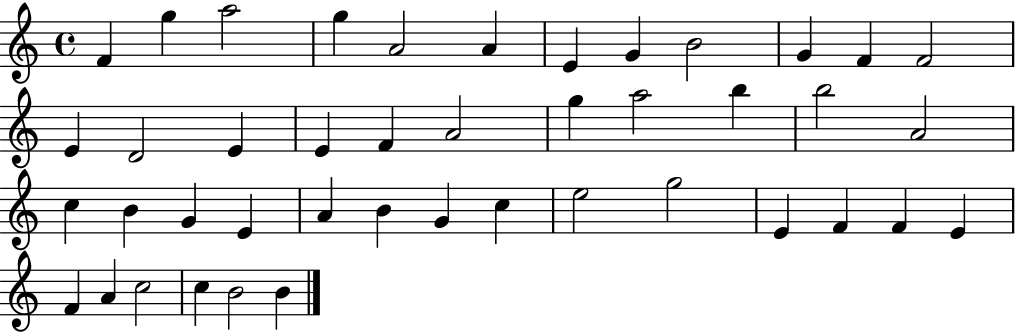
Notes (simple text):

F4/q G5/q A5/h G5/q A4/h A4/q E4/q G4/q B4/h G4/q F4/q F4/h E4/q D4/h E4/q E4/q F4/q A4/h G5/q A5/h B5/q B5/h A4/h C5/q B4/q G4/q E4/q A4/q B4/q G4/q C5/q E5/h G5/h E4/q F4/q F4/q E4/q F4/q A4/q C5/h C5/q B4/h B4/q